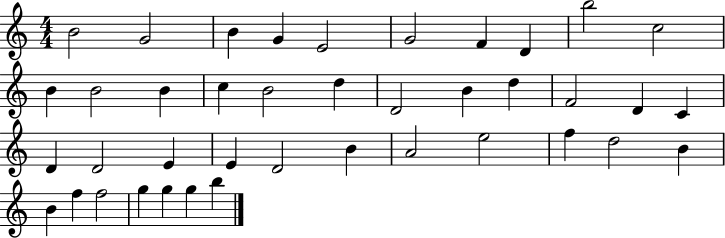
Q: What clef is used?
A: treble